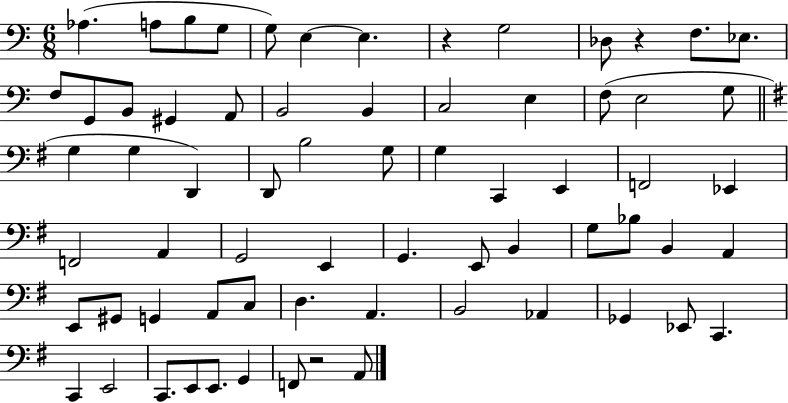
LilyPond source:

{
  \clef bass
  \numericTimeSignature
  \time 6/8
  \key c \major
  aes4.( a8 b8 g8 | g8) e4~ e4. | r4 g2 | des8 r4 f8. ees8. | \break f8 g,8 b,8 gis,4 a,8 | b,2 b,4 | c2 e4 | f8( e2 g8 | \break \bar "||" \break \key g \major g4 g4 d,4) | d,8 b2 g8 | g4 c,4 e,4 | f,2 ees,4 | \break f,2 a,4 | g,2 e,4 | g,4. e,8 b,4 | g8 bes8 b,4 a,4 | \break e,8 gis,8 g,4 a,8 c8 | d4. a,4. | b,2 aes,4 | ges,4 ees,8 c,4. | \break c,4 e,2 | c,8. e,8 e,8. g,4 | f,8 r2 a,8 | \bar "|."
}